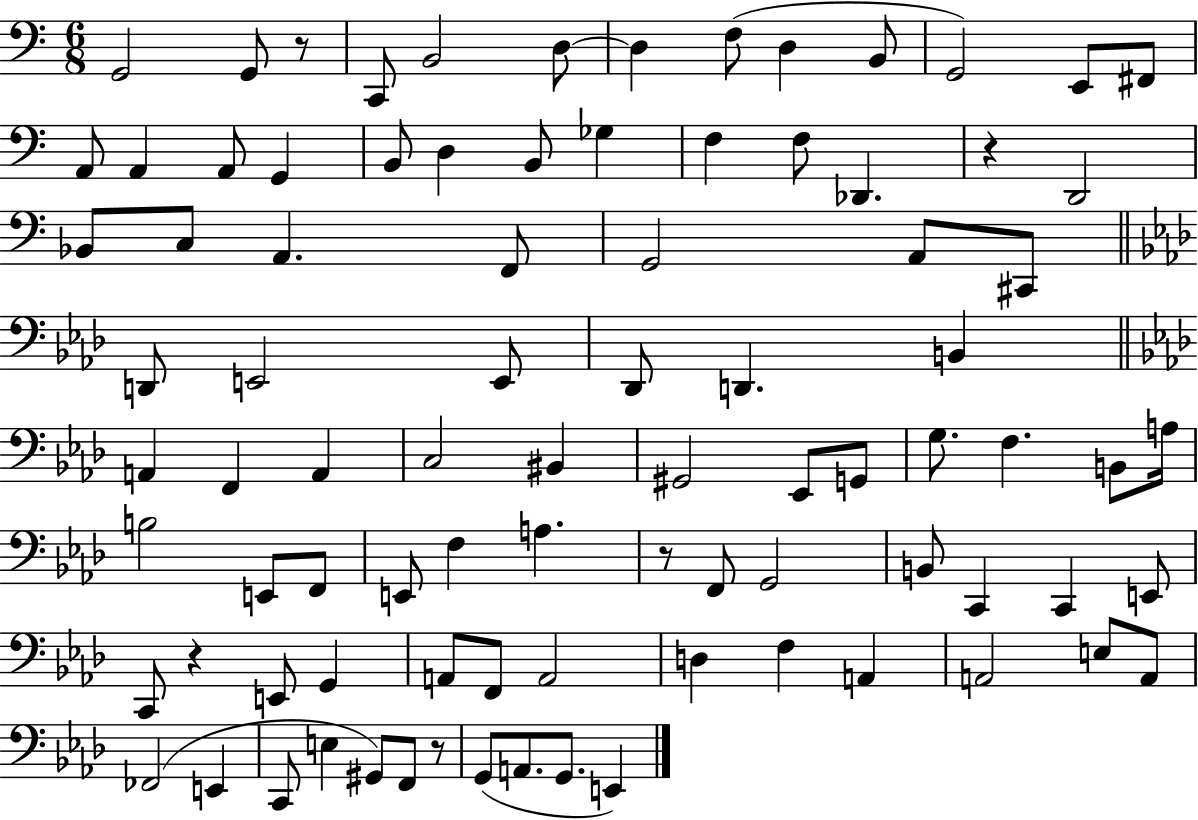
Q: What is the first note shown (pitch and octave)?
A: G2